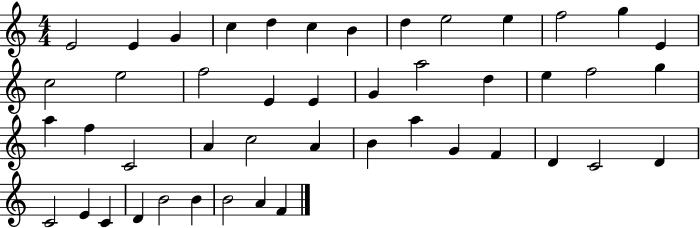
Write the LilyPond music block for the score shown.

{
  \clef treble
  \numericTimeSignature
  \time 4/4
  \key c \major
  e'2 e'4 g'4 | c''4 d''4 c''4 b'4 | d''4 e''2 e''4 | f''2 g''4 e'4 | \break c''2 e''2 | f''2 e'4 e'4 | g'4 a''2 d''4 | e''4 f''2 g''4 | \break a''4 f''4 c'2 | a'4 c''2 a'4 | b'4 a''4 g'4 f'4 | d'4 c'2 d'4 | \break c'2 e'4 c'4 | d'4 b'2 b'4 | b'2 a'4 f'4 | \bar "|."
}